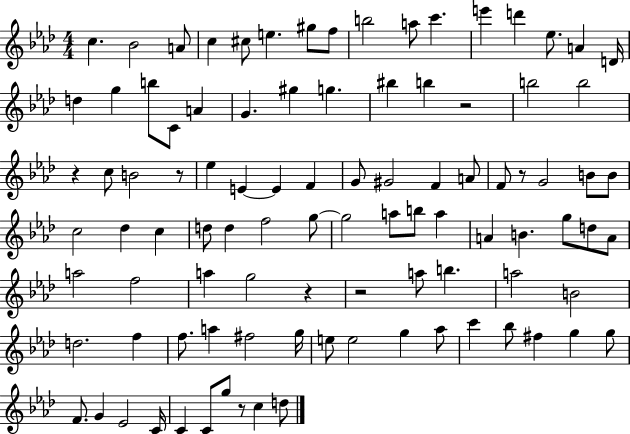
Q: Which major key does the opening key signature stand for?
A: Ab major